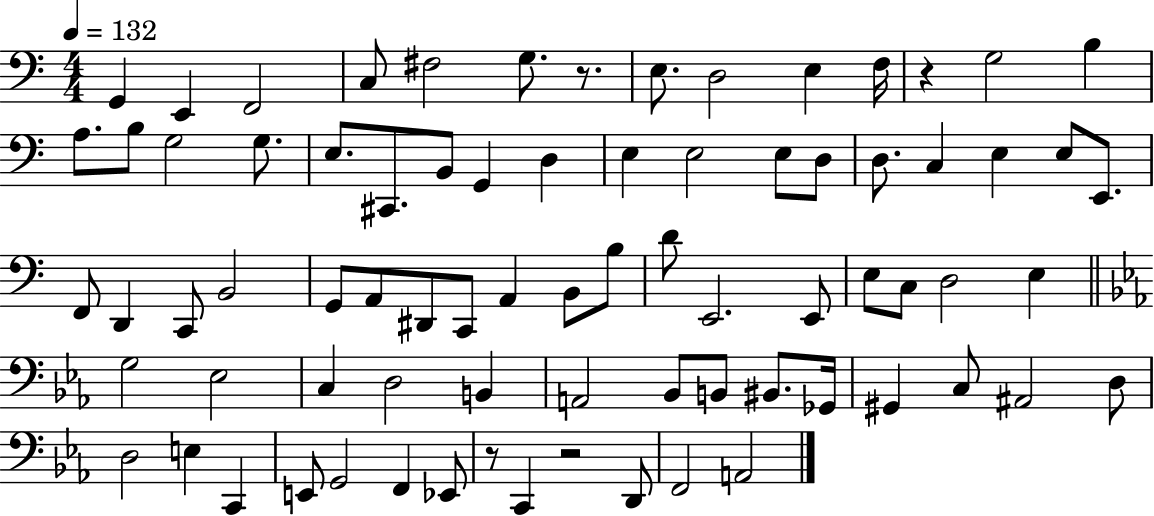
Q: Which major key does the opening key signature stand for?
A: C major